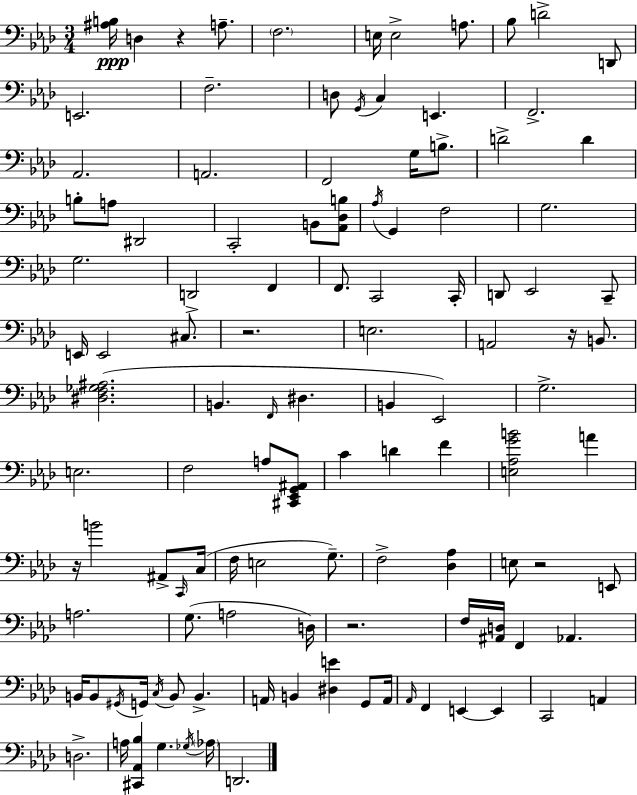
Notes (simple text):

[A#3,B3]/s D3/q R/q A3/e. F3/h. E3/s E3/h A3/e. Bb3/e D4/h D2/e E2/h. F3/h. D3/e {G2/s} C3/q E2/q. F2/h. Ab2/h. A2/h. F2/h G3/s B3/e. D4/h D4/q B3/e A3/e D#2/h C2/h B2/e [Ab2,Db3,B3]/e {Ab3/s} G2/q F3/h G3/h. G3/h. D2/h F2/q F2/e. C2/h C2/s D2/e Eb2/h C2/e E2/s E2/h C#3/e. R/h. E3/h. A2/h R/s B2/e. [D#3,F3,Gb3,A#3]/h. B2/q. {F2/s} D#3/q. B2/q Eb2/h G3/h. E3/h. F3/h A3/e [C#2,Eb2,G2,A#2]/e C4/q D4/q F4/q [E3,Ab3,G4,B4]/h A4/q R/s B4/h A#2/e {C2/s} C3/s F3/s E3/h G3/e. F3/h [Db3,Ab3]/q E3/e R/h E2/e A3/h. G3/e. A3/h D3/s R/h. F3/s [A#2,D3]/s F2/q Ab2/q. B2/s B2/e {G#2/s} G2/s {C3/s} B2/e B2/q. A2/s B2/q [D#3,E4]/q G2/e A2/s {Ab2/s} F2/q E2/q E2/q C2/h A2/q D3/h. A3/s [C#2,Ab2,Bb3]/q G3/q. {Gb3/s} Ab3/s D2/h.